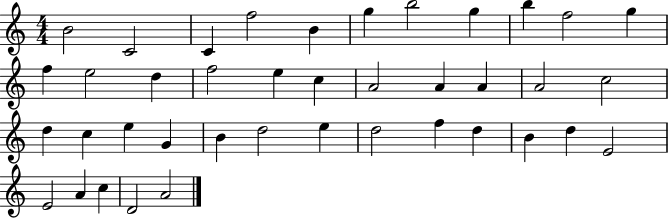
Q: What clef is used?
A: treble